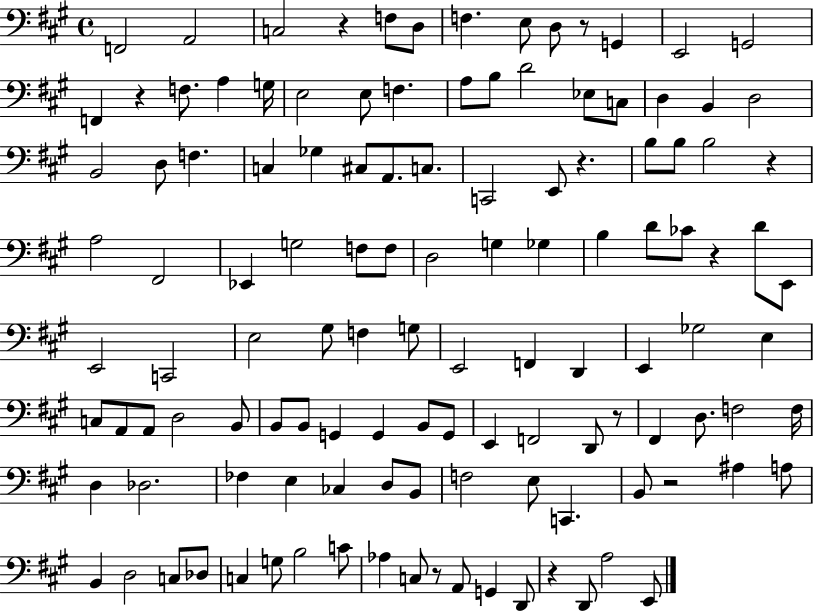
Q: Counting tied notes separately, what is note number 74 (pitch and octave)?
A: G2